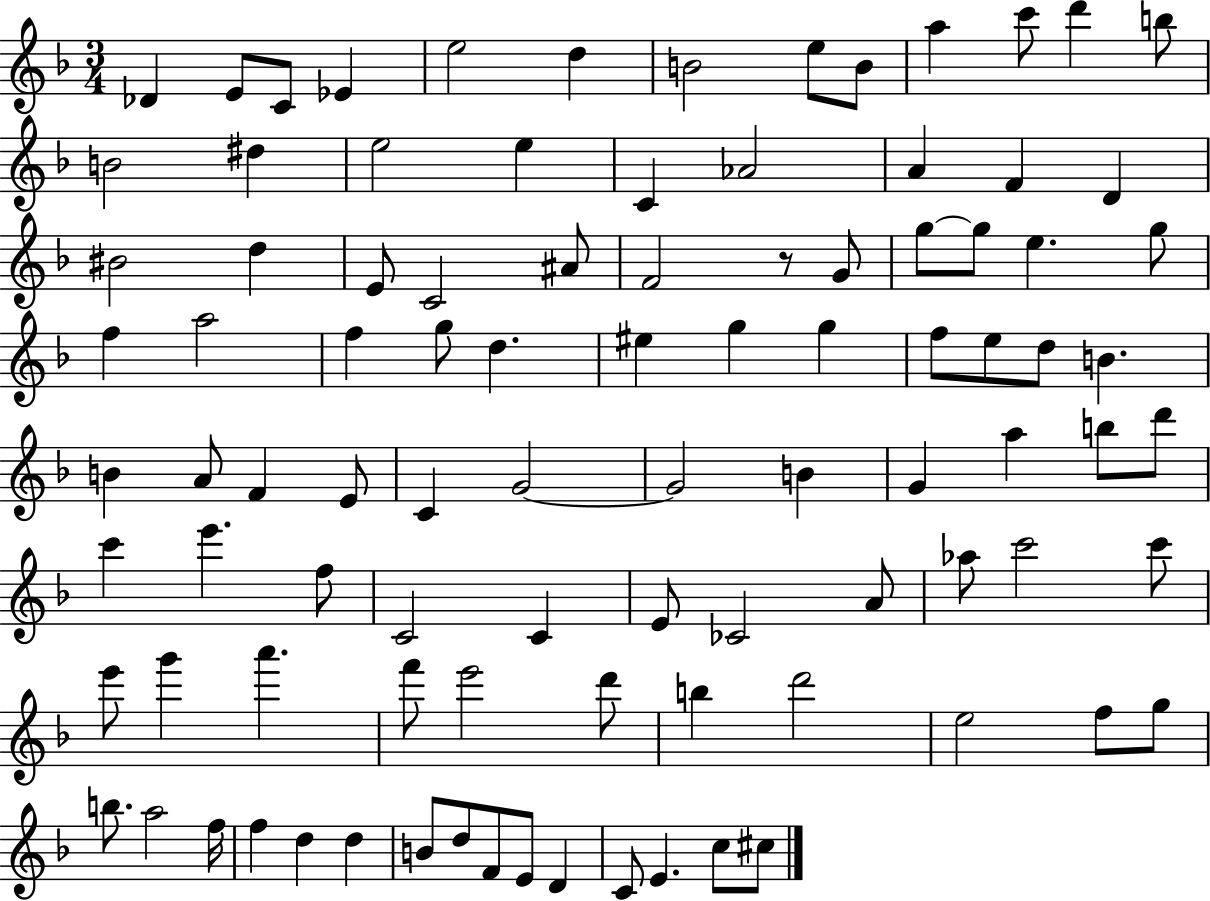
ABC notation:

X:1
T:
M:3/4
L:1/8
K:F
_D2 E C _E2 | e4 d2 | =B4 e =B | a2 c' d'2 =b |
=B4 ^d2 | e4 e2 | C2 _A4 | A2 F2 D2 |
^B4 d2 | E C4 ^A | F4 z G | g- g e3 g |
f2 a4 | f2 g d3 | ^e2 g2 g2 | f e d =B3 |
=B2 A F2 E | C2 G4- | G4 =B2 | G2 a2 =b d' |
c'2 e'3 f | C4 C2 | E _C4 A | _a c'4 c' |
e' g'2 a'3 | f' e'4 d' | =b2 d'4 | e4 f g |
=b3/2 a4 f/2 | f2 d2 d2 | =B d F E D2 | C E3 c ^c |]